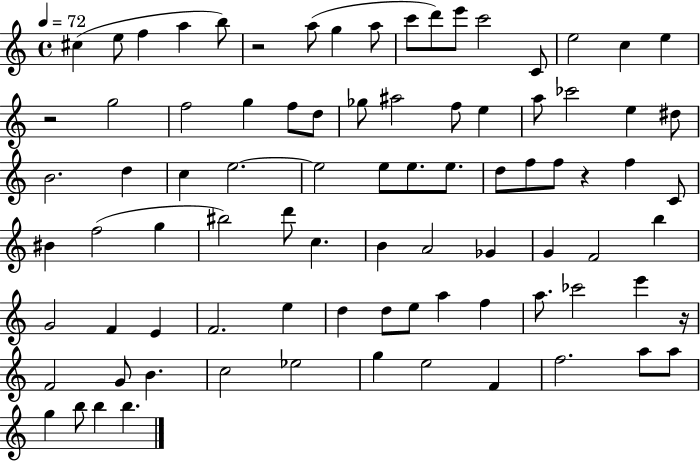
C#5/q E5/e F5/q A5/q B5/e R/h A5/e G5/q A5/e C6/e D6/e E6/e C6/h C4/e E5/h C5/q E5/q R/h G5/h F5/h G5/q F5/e D5/e Gb5/e A#5/h F5/e E5/q A5/e Cb6/h E5/q D#5/e B4/h. D5/q C5/q E5/h. E5/h E5/e E5/e. E5/e. D5/e F5/e F5/e R/q F5/q C4/e B#4/q F5/h G5/q B#5/h D6/e C5/q. B4/q A4/h Gb4/q G4/q F4/h B5/q G4/h F4/q E4/q F4/h. E5/q D5/q D5/e E5/e A5/q F5/q A5/e. Cb6/h E6/q R/s F4/h G4/e B4/q. C5/h Eb5/h G5/q E5/h F4/q F5/h. A5/e A5/e G5/q B5/e B5/q B5/q.